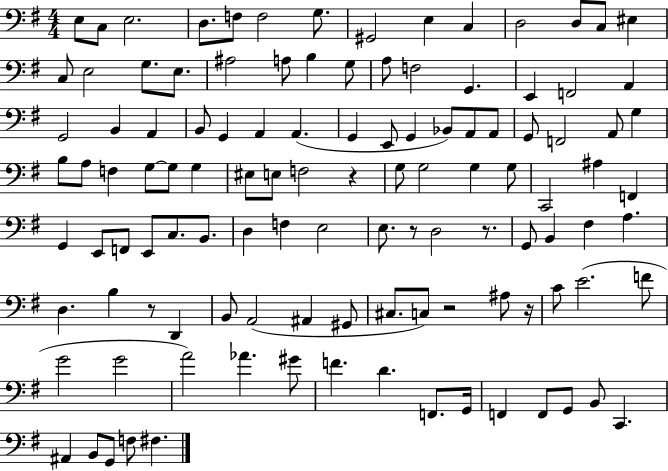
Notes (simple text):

E3/e C3/e E3/h. D3/e. F3/e F3/h G3/e. G#2/h E3/q C3/q D3/h D3/e C3/e E#3/q C3/e E3/h G3/e. E3/e. A#3/h A3/e B3/q G3/e A3/e F3/h G2/q. E2/q F2/h A2/q G2/h B2/q A2/q B2/e G2/q A2/q A2/q. G2/q E2/e G2/q Bb2/e A2/e A2/e G2/e F2/h A2/e G3/q B3/e A3/e F3/q G3/e G3/e G3/q E#3/e E3/e F3/h R/q G3/e G3/h G3/q G3/e C2/h A#3/q F2/q G2/q E2/e F2/e E2/e C3/e. B2/e. D3/q F3/q E3/h E3/e. R/e D3/h R/e. G2/e B2/q F#3/q A3/q. D3/q. B3/q R/e D2/q B2/e A2/h A#2/q G#2/e C#3/e. C3/e R/h A#3/e R/s C4/e E4/h. F4/e G4/h G4/h A4/h Ab4/q. G#4/e F4/q. D4/q. F2/e. G2/s F2/q F2/e G2/e B2/e C2/q. A#2/q B2/e G2/e F3/e F#3/q.